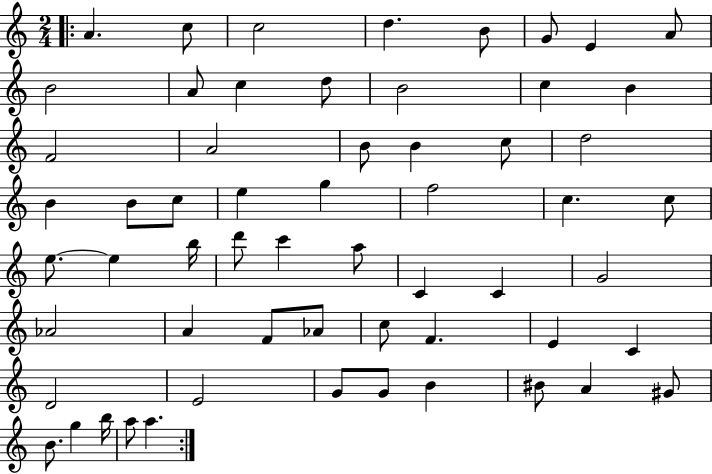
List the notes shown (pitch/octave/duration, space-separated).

A4/q. C5/e C5/h D5/q. B4/e G4/e E4/q A4/e B4/h A4/e C5/q D5/e B4/h C5/q B4/q F4/h A4/h B4/e B4/q C5/e D5/h B4/q B4/e C5/e E5/q G5/q F5/h C5/q. C5/e E5/e. E5/q B5/s D6/e C6/q A5/e C4/q C4/q G4/h Ab4/h A4/q F4/e Ab4/e C5/e F4/q. E4/q C4/q D4/h E4/h G4/e G4/e B4/q B#4/e A4/q G#4/e B4/e. G5/q B5/s A5/e A5/q.